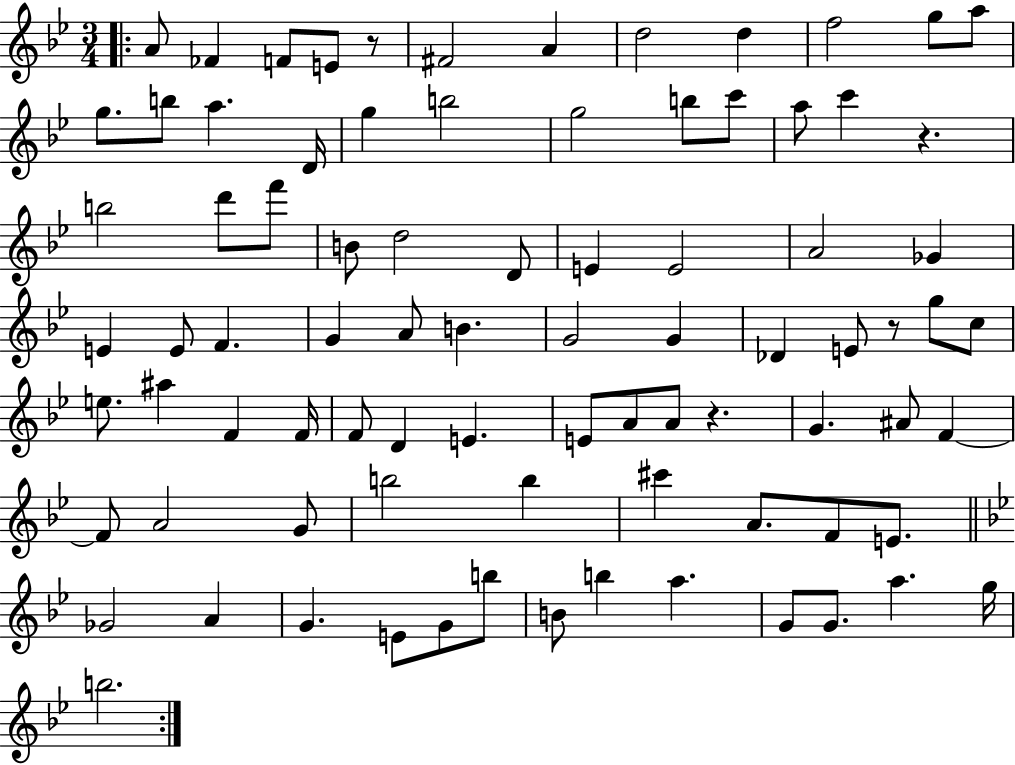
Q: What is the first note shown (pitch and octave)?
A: A4